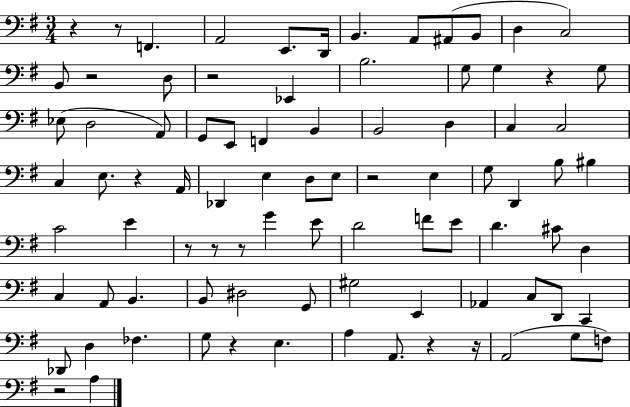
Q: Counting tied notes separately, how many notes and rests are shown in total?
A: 87